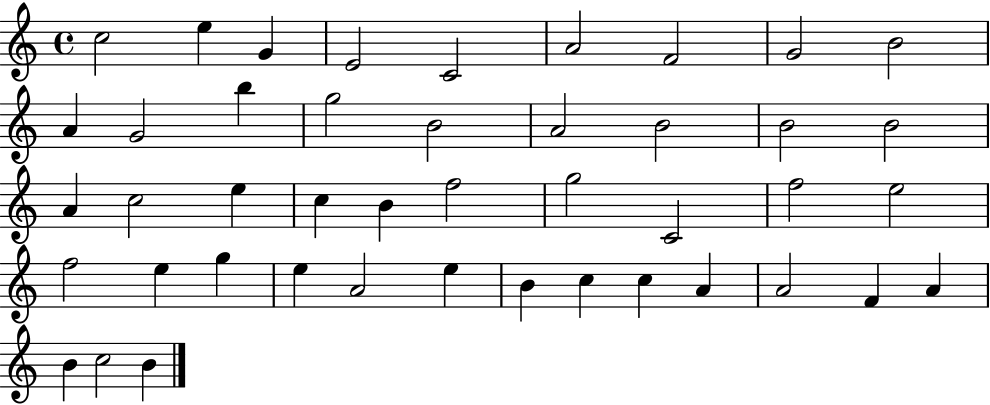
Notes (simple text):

C5/h E5/q G4/q E4/h C4/h A4/h F4/h G4/h B4/h A4/q G4/h B5/q G5/h B4/h A4/h B4/h B4/h B4/h A4/q C5/h E5/q C5/q B4/q F5/h G5/h C4/h F5/h E5/h F5/h E5/q G5/q E5/q A4/h E5/q B4/q C5/q C5/q A4/q A4/h F4/q A4/q B4/q C5/h B4/q